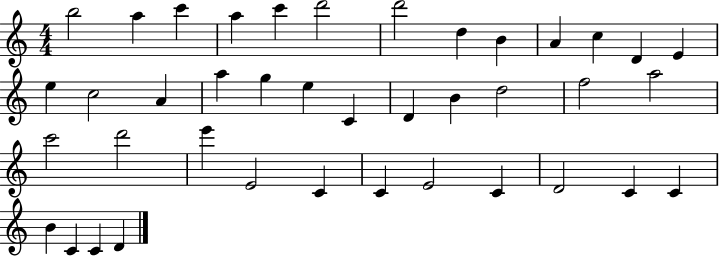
{
  \clef treble
  \numericTimeSignature
  \time 4/4
  \key c \major
  b''2 a''4 c'''4 | a''4 c'''4 d'''2 | d'''2 d''4 b'4 | a'4 c''4 d'4 e'4 | \break e''4 c''2 a'4 | a''4 g''4 e''4 c'4 | d'4 b'4 d''2 | f''2 a''2 | \break c'''2 d'''2 | e'''4 e'2 c'4 | c'4 e'2 c'4 | d'2 c'4 c'4 | \break b'4 c'4 c'4 d'4 | \bar "|."
}